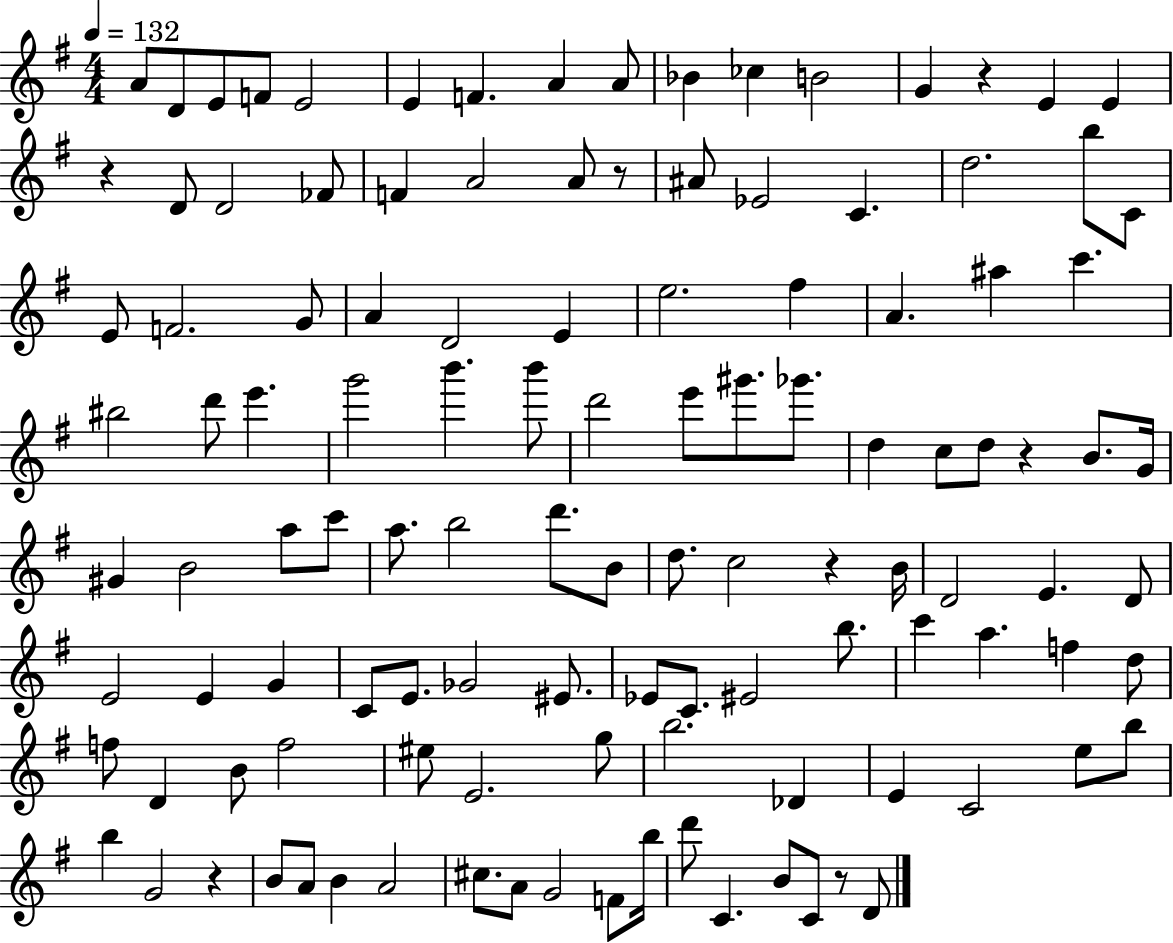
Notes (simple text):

A4/e D4/e E4/e F4/e E4/h E4/q F4/q. A4/q A4/e Bb4/q Cb5/q B4/h G4/q R/q E4/q E4/q R/q D4/e D4/h Fb4/e F4/q A4/h A4/e R/e A#4/e Eb4/h C4/q. D5/h. B5/e C4/e E4/e F4/h. G4/e A4/q D4/h E4/q E5/h. F#5/q A4/q. A#5/q C6/q. B#5/h D6/e E6/q. G6/h B6/q. B6/e D6/h E6/e G#6/e. Gb6/e. D5/q C5/e D5/e R/q B4/e. G4/s G#4/q B4/h A5/e C6/e A5/e. B5/h D6/e. B4/e D5/e. C5/h R/q B4/s D4/h E4/q. D4/e E4/h E4/q G4/q C4/e E4/e. Gb4/h E#4/e. Eb4/e C4/e. E#4/h B5/e. C6/q A5/q. F5/q D5/e F5/e D4/q B4/e F5/h E#5/e E4/h. G5/e B5/h. Db4/q E4/q C4/h E5/e B5/e B5/q G4/h R/q B4/e A4/e B4/q A4/h C#5/e. A4/e G4/h F4/e B5/s D6/e C4/q. B4/e C4/e R/e D4/e